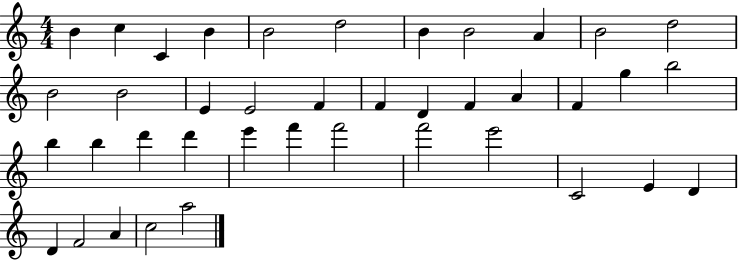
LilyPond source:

{
  \clef treble
  \numericTimeSignature
  \time 4/4
  \key c \major
  b'4 c''4 c'4 b'4 | b'2 d''2 | b'4 b'2 a'4 | b'2 d''2 | \break b'2 b'2 | e'4 e'2 f'4 | f'4 d'4 f'4 a'4 | f'4 g''4 b''2 | \break b''4 b''4 d'''4 d'''4 | e'''4 f'''4 f'''2 | f'''2 e'''2 | c'2 e'4 d'4 | \break d'4 f'2 a'4 | c''2 a''2 | \bar "|."
}